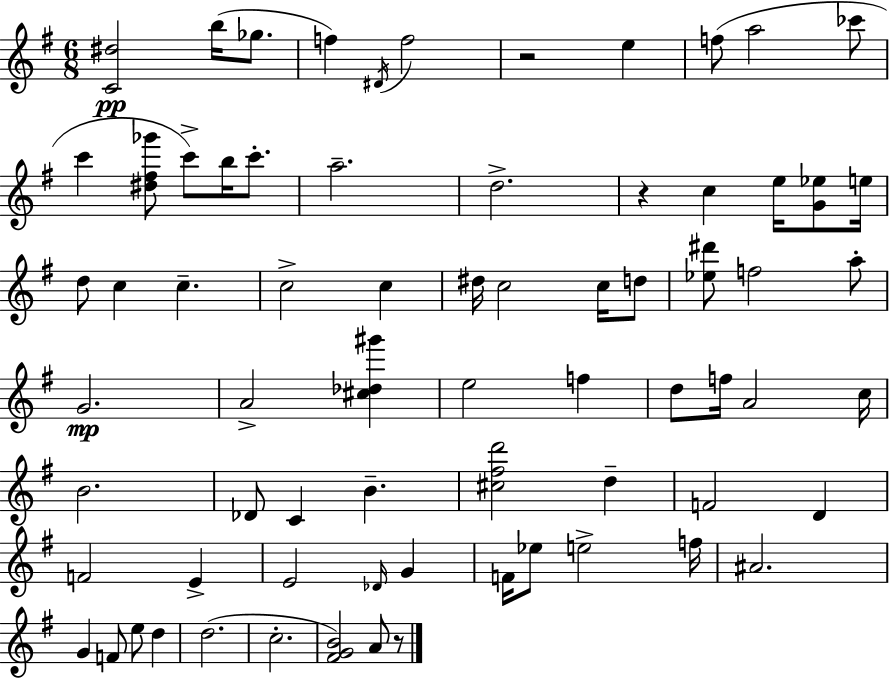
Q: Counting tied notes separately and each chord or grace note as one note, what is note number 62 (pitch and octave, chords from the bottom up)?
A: F4